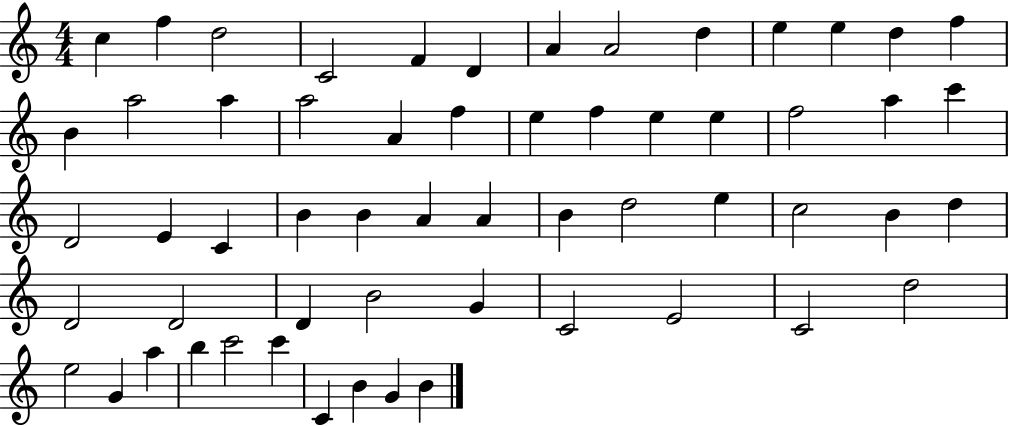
{
  \clef treble
  \numericTimeSignature
  \time 4/4
  \key c \major
  c''4 f''4 d''2 | c'2 f'4 d'4 | a'4 a'2 d''4 | e''4 e''4 d''4 f''4 | \break b'4 a''2 a''4 | a''2 a'4 f''4 | e''4 f''4 e''4 e''4 | f''2 a''4 c'''4 | \break d'2 e'4 c'4 | b'4 b'4 a'4 a'4 | b'4 d''2 e''4 | c''2 b'4 d''4 | \break d'2 d'2 | d'4 b'2 g'4 | c'2 e'2 | c'2 d''2 | \break e''2 g'4 a''4 | b''4 c'''2 c'''4 | c'4 b'4 g'4 b'4 | \bar "|."
}